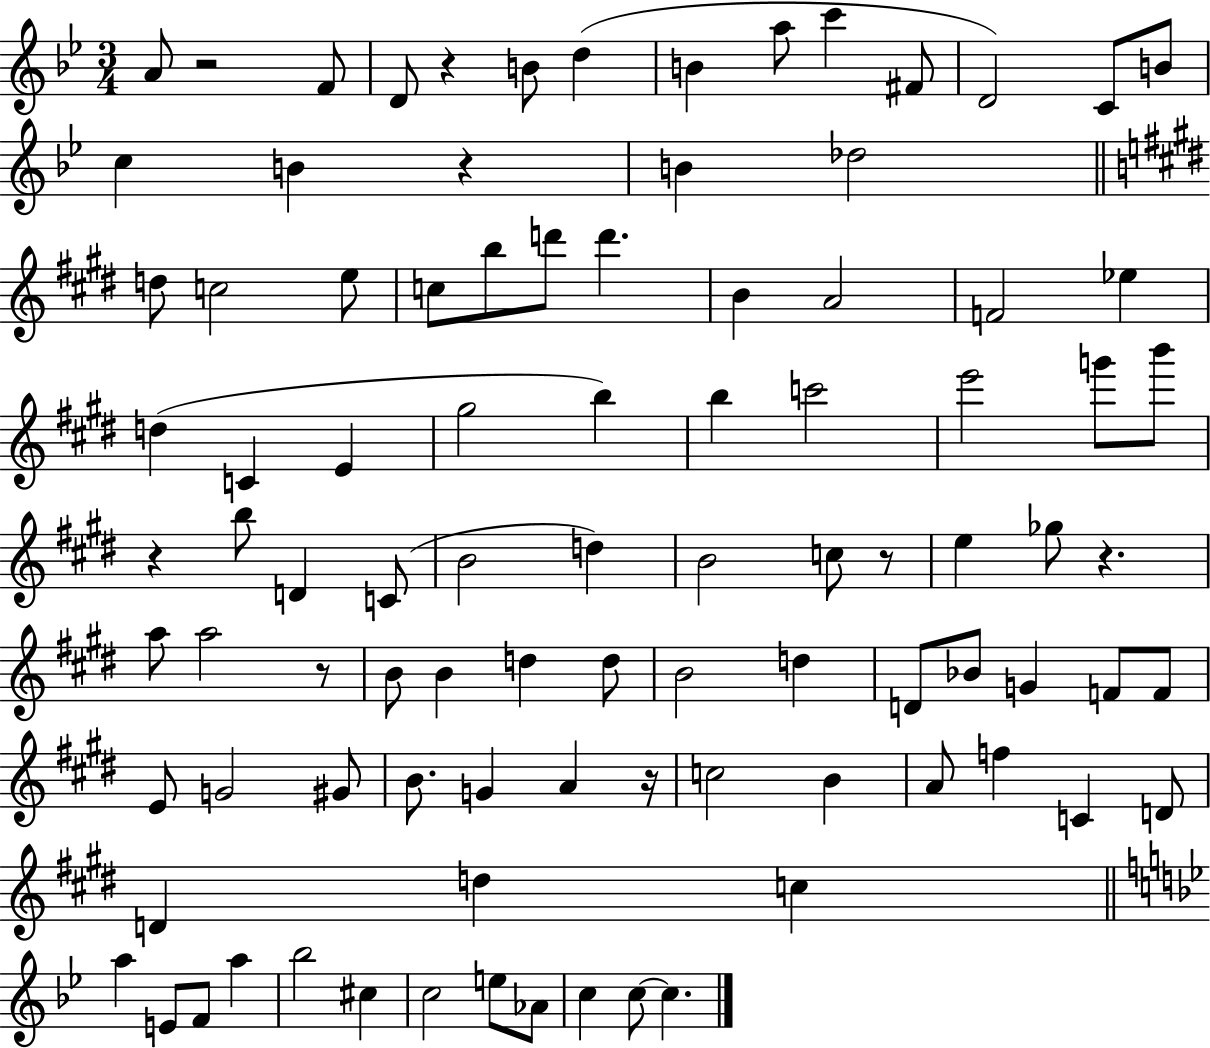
{
  \clef treble
  \numericTimeSignature
  \time 3/4
  \key bes \major
  a'8 r2 f'8 | d'8 r4 b'8 d''4( | b'4 a''8 c'''4 fis'8 | d'2) c'8 b'8 | \break c''4 b'4 r4 | b'4 des''2 | \bar "||" \break \key e \major d''8 c''2 e''8 | c''8 b''8 d'''8 d'''4. | b'4 a'2 | f'2 ees''4 | \break d''4( c'4 e'4 | gis''2 b''4) | b''4 c'''2 | e'''2 g'''8 b'''8 | \break r4 b''8 d'4 c'8( | b'2 d''4) | b'2 c''8 r8 | e''4 ges''8 r4. | \break a''8 a''2 r8 | b'8 b'4 d''4 d''8 | b'2 d''4 | d'8 bes'8 g'4 f'8 f'8 | \break e'8 g'2 gis'8 | b'8. g'4 a'4 r16 | c''2 b'4 | a'8 f''4 c'4 d'8 | \break d'4 d''4 c''4 | \bar "||" \break \key bes \major a''4 e'8 f'8 a''4 | bes''2 cis''4 | c''2 e''8 aes'8 | c''4 c''8~ c''4. | \break \bar "|."
}